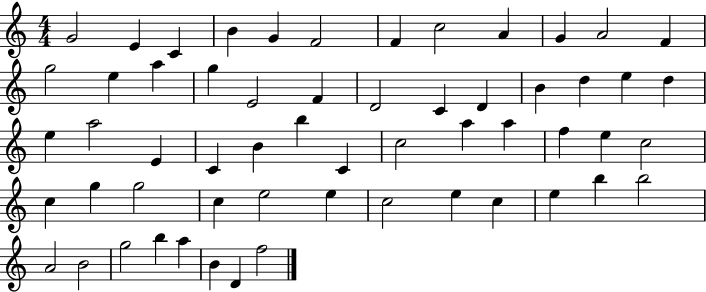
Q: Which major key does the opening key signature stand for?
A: C major